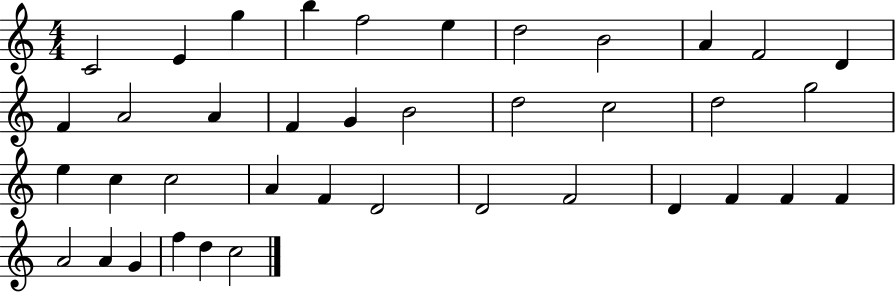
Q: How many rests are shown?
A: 0